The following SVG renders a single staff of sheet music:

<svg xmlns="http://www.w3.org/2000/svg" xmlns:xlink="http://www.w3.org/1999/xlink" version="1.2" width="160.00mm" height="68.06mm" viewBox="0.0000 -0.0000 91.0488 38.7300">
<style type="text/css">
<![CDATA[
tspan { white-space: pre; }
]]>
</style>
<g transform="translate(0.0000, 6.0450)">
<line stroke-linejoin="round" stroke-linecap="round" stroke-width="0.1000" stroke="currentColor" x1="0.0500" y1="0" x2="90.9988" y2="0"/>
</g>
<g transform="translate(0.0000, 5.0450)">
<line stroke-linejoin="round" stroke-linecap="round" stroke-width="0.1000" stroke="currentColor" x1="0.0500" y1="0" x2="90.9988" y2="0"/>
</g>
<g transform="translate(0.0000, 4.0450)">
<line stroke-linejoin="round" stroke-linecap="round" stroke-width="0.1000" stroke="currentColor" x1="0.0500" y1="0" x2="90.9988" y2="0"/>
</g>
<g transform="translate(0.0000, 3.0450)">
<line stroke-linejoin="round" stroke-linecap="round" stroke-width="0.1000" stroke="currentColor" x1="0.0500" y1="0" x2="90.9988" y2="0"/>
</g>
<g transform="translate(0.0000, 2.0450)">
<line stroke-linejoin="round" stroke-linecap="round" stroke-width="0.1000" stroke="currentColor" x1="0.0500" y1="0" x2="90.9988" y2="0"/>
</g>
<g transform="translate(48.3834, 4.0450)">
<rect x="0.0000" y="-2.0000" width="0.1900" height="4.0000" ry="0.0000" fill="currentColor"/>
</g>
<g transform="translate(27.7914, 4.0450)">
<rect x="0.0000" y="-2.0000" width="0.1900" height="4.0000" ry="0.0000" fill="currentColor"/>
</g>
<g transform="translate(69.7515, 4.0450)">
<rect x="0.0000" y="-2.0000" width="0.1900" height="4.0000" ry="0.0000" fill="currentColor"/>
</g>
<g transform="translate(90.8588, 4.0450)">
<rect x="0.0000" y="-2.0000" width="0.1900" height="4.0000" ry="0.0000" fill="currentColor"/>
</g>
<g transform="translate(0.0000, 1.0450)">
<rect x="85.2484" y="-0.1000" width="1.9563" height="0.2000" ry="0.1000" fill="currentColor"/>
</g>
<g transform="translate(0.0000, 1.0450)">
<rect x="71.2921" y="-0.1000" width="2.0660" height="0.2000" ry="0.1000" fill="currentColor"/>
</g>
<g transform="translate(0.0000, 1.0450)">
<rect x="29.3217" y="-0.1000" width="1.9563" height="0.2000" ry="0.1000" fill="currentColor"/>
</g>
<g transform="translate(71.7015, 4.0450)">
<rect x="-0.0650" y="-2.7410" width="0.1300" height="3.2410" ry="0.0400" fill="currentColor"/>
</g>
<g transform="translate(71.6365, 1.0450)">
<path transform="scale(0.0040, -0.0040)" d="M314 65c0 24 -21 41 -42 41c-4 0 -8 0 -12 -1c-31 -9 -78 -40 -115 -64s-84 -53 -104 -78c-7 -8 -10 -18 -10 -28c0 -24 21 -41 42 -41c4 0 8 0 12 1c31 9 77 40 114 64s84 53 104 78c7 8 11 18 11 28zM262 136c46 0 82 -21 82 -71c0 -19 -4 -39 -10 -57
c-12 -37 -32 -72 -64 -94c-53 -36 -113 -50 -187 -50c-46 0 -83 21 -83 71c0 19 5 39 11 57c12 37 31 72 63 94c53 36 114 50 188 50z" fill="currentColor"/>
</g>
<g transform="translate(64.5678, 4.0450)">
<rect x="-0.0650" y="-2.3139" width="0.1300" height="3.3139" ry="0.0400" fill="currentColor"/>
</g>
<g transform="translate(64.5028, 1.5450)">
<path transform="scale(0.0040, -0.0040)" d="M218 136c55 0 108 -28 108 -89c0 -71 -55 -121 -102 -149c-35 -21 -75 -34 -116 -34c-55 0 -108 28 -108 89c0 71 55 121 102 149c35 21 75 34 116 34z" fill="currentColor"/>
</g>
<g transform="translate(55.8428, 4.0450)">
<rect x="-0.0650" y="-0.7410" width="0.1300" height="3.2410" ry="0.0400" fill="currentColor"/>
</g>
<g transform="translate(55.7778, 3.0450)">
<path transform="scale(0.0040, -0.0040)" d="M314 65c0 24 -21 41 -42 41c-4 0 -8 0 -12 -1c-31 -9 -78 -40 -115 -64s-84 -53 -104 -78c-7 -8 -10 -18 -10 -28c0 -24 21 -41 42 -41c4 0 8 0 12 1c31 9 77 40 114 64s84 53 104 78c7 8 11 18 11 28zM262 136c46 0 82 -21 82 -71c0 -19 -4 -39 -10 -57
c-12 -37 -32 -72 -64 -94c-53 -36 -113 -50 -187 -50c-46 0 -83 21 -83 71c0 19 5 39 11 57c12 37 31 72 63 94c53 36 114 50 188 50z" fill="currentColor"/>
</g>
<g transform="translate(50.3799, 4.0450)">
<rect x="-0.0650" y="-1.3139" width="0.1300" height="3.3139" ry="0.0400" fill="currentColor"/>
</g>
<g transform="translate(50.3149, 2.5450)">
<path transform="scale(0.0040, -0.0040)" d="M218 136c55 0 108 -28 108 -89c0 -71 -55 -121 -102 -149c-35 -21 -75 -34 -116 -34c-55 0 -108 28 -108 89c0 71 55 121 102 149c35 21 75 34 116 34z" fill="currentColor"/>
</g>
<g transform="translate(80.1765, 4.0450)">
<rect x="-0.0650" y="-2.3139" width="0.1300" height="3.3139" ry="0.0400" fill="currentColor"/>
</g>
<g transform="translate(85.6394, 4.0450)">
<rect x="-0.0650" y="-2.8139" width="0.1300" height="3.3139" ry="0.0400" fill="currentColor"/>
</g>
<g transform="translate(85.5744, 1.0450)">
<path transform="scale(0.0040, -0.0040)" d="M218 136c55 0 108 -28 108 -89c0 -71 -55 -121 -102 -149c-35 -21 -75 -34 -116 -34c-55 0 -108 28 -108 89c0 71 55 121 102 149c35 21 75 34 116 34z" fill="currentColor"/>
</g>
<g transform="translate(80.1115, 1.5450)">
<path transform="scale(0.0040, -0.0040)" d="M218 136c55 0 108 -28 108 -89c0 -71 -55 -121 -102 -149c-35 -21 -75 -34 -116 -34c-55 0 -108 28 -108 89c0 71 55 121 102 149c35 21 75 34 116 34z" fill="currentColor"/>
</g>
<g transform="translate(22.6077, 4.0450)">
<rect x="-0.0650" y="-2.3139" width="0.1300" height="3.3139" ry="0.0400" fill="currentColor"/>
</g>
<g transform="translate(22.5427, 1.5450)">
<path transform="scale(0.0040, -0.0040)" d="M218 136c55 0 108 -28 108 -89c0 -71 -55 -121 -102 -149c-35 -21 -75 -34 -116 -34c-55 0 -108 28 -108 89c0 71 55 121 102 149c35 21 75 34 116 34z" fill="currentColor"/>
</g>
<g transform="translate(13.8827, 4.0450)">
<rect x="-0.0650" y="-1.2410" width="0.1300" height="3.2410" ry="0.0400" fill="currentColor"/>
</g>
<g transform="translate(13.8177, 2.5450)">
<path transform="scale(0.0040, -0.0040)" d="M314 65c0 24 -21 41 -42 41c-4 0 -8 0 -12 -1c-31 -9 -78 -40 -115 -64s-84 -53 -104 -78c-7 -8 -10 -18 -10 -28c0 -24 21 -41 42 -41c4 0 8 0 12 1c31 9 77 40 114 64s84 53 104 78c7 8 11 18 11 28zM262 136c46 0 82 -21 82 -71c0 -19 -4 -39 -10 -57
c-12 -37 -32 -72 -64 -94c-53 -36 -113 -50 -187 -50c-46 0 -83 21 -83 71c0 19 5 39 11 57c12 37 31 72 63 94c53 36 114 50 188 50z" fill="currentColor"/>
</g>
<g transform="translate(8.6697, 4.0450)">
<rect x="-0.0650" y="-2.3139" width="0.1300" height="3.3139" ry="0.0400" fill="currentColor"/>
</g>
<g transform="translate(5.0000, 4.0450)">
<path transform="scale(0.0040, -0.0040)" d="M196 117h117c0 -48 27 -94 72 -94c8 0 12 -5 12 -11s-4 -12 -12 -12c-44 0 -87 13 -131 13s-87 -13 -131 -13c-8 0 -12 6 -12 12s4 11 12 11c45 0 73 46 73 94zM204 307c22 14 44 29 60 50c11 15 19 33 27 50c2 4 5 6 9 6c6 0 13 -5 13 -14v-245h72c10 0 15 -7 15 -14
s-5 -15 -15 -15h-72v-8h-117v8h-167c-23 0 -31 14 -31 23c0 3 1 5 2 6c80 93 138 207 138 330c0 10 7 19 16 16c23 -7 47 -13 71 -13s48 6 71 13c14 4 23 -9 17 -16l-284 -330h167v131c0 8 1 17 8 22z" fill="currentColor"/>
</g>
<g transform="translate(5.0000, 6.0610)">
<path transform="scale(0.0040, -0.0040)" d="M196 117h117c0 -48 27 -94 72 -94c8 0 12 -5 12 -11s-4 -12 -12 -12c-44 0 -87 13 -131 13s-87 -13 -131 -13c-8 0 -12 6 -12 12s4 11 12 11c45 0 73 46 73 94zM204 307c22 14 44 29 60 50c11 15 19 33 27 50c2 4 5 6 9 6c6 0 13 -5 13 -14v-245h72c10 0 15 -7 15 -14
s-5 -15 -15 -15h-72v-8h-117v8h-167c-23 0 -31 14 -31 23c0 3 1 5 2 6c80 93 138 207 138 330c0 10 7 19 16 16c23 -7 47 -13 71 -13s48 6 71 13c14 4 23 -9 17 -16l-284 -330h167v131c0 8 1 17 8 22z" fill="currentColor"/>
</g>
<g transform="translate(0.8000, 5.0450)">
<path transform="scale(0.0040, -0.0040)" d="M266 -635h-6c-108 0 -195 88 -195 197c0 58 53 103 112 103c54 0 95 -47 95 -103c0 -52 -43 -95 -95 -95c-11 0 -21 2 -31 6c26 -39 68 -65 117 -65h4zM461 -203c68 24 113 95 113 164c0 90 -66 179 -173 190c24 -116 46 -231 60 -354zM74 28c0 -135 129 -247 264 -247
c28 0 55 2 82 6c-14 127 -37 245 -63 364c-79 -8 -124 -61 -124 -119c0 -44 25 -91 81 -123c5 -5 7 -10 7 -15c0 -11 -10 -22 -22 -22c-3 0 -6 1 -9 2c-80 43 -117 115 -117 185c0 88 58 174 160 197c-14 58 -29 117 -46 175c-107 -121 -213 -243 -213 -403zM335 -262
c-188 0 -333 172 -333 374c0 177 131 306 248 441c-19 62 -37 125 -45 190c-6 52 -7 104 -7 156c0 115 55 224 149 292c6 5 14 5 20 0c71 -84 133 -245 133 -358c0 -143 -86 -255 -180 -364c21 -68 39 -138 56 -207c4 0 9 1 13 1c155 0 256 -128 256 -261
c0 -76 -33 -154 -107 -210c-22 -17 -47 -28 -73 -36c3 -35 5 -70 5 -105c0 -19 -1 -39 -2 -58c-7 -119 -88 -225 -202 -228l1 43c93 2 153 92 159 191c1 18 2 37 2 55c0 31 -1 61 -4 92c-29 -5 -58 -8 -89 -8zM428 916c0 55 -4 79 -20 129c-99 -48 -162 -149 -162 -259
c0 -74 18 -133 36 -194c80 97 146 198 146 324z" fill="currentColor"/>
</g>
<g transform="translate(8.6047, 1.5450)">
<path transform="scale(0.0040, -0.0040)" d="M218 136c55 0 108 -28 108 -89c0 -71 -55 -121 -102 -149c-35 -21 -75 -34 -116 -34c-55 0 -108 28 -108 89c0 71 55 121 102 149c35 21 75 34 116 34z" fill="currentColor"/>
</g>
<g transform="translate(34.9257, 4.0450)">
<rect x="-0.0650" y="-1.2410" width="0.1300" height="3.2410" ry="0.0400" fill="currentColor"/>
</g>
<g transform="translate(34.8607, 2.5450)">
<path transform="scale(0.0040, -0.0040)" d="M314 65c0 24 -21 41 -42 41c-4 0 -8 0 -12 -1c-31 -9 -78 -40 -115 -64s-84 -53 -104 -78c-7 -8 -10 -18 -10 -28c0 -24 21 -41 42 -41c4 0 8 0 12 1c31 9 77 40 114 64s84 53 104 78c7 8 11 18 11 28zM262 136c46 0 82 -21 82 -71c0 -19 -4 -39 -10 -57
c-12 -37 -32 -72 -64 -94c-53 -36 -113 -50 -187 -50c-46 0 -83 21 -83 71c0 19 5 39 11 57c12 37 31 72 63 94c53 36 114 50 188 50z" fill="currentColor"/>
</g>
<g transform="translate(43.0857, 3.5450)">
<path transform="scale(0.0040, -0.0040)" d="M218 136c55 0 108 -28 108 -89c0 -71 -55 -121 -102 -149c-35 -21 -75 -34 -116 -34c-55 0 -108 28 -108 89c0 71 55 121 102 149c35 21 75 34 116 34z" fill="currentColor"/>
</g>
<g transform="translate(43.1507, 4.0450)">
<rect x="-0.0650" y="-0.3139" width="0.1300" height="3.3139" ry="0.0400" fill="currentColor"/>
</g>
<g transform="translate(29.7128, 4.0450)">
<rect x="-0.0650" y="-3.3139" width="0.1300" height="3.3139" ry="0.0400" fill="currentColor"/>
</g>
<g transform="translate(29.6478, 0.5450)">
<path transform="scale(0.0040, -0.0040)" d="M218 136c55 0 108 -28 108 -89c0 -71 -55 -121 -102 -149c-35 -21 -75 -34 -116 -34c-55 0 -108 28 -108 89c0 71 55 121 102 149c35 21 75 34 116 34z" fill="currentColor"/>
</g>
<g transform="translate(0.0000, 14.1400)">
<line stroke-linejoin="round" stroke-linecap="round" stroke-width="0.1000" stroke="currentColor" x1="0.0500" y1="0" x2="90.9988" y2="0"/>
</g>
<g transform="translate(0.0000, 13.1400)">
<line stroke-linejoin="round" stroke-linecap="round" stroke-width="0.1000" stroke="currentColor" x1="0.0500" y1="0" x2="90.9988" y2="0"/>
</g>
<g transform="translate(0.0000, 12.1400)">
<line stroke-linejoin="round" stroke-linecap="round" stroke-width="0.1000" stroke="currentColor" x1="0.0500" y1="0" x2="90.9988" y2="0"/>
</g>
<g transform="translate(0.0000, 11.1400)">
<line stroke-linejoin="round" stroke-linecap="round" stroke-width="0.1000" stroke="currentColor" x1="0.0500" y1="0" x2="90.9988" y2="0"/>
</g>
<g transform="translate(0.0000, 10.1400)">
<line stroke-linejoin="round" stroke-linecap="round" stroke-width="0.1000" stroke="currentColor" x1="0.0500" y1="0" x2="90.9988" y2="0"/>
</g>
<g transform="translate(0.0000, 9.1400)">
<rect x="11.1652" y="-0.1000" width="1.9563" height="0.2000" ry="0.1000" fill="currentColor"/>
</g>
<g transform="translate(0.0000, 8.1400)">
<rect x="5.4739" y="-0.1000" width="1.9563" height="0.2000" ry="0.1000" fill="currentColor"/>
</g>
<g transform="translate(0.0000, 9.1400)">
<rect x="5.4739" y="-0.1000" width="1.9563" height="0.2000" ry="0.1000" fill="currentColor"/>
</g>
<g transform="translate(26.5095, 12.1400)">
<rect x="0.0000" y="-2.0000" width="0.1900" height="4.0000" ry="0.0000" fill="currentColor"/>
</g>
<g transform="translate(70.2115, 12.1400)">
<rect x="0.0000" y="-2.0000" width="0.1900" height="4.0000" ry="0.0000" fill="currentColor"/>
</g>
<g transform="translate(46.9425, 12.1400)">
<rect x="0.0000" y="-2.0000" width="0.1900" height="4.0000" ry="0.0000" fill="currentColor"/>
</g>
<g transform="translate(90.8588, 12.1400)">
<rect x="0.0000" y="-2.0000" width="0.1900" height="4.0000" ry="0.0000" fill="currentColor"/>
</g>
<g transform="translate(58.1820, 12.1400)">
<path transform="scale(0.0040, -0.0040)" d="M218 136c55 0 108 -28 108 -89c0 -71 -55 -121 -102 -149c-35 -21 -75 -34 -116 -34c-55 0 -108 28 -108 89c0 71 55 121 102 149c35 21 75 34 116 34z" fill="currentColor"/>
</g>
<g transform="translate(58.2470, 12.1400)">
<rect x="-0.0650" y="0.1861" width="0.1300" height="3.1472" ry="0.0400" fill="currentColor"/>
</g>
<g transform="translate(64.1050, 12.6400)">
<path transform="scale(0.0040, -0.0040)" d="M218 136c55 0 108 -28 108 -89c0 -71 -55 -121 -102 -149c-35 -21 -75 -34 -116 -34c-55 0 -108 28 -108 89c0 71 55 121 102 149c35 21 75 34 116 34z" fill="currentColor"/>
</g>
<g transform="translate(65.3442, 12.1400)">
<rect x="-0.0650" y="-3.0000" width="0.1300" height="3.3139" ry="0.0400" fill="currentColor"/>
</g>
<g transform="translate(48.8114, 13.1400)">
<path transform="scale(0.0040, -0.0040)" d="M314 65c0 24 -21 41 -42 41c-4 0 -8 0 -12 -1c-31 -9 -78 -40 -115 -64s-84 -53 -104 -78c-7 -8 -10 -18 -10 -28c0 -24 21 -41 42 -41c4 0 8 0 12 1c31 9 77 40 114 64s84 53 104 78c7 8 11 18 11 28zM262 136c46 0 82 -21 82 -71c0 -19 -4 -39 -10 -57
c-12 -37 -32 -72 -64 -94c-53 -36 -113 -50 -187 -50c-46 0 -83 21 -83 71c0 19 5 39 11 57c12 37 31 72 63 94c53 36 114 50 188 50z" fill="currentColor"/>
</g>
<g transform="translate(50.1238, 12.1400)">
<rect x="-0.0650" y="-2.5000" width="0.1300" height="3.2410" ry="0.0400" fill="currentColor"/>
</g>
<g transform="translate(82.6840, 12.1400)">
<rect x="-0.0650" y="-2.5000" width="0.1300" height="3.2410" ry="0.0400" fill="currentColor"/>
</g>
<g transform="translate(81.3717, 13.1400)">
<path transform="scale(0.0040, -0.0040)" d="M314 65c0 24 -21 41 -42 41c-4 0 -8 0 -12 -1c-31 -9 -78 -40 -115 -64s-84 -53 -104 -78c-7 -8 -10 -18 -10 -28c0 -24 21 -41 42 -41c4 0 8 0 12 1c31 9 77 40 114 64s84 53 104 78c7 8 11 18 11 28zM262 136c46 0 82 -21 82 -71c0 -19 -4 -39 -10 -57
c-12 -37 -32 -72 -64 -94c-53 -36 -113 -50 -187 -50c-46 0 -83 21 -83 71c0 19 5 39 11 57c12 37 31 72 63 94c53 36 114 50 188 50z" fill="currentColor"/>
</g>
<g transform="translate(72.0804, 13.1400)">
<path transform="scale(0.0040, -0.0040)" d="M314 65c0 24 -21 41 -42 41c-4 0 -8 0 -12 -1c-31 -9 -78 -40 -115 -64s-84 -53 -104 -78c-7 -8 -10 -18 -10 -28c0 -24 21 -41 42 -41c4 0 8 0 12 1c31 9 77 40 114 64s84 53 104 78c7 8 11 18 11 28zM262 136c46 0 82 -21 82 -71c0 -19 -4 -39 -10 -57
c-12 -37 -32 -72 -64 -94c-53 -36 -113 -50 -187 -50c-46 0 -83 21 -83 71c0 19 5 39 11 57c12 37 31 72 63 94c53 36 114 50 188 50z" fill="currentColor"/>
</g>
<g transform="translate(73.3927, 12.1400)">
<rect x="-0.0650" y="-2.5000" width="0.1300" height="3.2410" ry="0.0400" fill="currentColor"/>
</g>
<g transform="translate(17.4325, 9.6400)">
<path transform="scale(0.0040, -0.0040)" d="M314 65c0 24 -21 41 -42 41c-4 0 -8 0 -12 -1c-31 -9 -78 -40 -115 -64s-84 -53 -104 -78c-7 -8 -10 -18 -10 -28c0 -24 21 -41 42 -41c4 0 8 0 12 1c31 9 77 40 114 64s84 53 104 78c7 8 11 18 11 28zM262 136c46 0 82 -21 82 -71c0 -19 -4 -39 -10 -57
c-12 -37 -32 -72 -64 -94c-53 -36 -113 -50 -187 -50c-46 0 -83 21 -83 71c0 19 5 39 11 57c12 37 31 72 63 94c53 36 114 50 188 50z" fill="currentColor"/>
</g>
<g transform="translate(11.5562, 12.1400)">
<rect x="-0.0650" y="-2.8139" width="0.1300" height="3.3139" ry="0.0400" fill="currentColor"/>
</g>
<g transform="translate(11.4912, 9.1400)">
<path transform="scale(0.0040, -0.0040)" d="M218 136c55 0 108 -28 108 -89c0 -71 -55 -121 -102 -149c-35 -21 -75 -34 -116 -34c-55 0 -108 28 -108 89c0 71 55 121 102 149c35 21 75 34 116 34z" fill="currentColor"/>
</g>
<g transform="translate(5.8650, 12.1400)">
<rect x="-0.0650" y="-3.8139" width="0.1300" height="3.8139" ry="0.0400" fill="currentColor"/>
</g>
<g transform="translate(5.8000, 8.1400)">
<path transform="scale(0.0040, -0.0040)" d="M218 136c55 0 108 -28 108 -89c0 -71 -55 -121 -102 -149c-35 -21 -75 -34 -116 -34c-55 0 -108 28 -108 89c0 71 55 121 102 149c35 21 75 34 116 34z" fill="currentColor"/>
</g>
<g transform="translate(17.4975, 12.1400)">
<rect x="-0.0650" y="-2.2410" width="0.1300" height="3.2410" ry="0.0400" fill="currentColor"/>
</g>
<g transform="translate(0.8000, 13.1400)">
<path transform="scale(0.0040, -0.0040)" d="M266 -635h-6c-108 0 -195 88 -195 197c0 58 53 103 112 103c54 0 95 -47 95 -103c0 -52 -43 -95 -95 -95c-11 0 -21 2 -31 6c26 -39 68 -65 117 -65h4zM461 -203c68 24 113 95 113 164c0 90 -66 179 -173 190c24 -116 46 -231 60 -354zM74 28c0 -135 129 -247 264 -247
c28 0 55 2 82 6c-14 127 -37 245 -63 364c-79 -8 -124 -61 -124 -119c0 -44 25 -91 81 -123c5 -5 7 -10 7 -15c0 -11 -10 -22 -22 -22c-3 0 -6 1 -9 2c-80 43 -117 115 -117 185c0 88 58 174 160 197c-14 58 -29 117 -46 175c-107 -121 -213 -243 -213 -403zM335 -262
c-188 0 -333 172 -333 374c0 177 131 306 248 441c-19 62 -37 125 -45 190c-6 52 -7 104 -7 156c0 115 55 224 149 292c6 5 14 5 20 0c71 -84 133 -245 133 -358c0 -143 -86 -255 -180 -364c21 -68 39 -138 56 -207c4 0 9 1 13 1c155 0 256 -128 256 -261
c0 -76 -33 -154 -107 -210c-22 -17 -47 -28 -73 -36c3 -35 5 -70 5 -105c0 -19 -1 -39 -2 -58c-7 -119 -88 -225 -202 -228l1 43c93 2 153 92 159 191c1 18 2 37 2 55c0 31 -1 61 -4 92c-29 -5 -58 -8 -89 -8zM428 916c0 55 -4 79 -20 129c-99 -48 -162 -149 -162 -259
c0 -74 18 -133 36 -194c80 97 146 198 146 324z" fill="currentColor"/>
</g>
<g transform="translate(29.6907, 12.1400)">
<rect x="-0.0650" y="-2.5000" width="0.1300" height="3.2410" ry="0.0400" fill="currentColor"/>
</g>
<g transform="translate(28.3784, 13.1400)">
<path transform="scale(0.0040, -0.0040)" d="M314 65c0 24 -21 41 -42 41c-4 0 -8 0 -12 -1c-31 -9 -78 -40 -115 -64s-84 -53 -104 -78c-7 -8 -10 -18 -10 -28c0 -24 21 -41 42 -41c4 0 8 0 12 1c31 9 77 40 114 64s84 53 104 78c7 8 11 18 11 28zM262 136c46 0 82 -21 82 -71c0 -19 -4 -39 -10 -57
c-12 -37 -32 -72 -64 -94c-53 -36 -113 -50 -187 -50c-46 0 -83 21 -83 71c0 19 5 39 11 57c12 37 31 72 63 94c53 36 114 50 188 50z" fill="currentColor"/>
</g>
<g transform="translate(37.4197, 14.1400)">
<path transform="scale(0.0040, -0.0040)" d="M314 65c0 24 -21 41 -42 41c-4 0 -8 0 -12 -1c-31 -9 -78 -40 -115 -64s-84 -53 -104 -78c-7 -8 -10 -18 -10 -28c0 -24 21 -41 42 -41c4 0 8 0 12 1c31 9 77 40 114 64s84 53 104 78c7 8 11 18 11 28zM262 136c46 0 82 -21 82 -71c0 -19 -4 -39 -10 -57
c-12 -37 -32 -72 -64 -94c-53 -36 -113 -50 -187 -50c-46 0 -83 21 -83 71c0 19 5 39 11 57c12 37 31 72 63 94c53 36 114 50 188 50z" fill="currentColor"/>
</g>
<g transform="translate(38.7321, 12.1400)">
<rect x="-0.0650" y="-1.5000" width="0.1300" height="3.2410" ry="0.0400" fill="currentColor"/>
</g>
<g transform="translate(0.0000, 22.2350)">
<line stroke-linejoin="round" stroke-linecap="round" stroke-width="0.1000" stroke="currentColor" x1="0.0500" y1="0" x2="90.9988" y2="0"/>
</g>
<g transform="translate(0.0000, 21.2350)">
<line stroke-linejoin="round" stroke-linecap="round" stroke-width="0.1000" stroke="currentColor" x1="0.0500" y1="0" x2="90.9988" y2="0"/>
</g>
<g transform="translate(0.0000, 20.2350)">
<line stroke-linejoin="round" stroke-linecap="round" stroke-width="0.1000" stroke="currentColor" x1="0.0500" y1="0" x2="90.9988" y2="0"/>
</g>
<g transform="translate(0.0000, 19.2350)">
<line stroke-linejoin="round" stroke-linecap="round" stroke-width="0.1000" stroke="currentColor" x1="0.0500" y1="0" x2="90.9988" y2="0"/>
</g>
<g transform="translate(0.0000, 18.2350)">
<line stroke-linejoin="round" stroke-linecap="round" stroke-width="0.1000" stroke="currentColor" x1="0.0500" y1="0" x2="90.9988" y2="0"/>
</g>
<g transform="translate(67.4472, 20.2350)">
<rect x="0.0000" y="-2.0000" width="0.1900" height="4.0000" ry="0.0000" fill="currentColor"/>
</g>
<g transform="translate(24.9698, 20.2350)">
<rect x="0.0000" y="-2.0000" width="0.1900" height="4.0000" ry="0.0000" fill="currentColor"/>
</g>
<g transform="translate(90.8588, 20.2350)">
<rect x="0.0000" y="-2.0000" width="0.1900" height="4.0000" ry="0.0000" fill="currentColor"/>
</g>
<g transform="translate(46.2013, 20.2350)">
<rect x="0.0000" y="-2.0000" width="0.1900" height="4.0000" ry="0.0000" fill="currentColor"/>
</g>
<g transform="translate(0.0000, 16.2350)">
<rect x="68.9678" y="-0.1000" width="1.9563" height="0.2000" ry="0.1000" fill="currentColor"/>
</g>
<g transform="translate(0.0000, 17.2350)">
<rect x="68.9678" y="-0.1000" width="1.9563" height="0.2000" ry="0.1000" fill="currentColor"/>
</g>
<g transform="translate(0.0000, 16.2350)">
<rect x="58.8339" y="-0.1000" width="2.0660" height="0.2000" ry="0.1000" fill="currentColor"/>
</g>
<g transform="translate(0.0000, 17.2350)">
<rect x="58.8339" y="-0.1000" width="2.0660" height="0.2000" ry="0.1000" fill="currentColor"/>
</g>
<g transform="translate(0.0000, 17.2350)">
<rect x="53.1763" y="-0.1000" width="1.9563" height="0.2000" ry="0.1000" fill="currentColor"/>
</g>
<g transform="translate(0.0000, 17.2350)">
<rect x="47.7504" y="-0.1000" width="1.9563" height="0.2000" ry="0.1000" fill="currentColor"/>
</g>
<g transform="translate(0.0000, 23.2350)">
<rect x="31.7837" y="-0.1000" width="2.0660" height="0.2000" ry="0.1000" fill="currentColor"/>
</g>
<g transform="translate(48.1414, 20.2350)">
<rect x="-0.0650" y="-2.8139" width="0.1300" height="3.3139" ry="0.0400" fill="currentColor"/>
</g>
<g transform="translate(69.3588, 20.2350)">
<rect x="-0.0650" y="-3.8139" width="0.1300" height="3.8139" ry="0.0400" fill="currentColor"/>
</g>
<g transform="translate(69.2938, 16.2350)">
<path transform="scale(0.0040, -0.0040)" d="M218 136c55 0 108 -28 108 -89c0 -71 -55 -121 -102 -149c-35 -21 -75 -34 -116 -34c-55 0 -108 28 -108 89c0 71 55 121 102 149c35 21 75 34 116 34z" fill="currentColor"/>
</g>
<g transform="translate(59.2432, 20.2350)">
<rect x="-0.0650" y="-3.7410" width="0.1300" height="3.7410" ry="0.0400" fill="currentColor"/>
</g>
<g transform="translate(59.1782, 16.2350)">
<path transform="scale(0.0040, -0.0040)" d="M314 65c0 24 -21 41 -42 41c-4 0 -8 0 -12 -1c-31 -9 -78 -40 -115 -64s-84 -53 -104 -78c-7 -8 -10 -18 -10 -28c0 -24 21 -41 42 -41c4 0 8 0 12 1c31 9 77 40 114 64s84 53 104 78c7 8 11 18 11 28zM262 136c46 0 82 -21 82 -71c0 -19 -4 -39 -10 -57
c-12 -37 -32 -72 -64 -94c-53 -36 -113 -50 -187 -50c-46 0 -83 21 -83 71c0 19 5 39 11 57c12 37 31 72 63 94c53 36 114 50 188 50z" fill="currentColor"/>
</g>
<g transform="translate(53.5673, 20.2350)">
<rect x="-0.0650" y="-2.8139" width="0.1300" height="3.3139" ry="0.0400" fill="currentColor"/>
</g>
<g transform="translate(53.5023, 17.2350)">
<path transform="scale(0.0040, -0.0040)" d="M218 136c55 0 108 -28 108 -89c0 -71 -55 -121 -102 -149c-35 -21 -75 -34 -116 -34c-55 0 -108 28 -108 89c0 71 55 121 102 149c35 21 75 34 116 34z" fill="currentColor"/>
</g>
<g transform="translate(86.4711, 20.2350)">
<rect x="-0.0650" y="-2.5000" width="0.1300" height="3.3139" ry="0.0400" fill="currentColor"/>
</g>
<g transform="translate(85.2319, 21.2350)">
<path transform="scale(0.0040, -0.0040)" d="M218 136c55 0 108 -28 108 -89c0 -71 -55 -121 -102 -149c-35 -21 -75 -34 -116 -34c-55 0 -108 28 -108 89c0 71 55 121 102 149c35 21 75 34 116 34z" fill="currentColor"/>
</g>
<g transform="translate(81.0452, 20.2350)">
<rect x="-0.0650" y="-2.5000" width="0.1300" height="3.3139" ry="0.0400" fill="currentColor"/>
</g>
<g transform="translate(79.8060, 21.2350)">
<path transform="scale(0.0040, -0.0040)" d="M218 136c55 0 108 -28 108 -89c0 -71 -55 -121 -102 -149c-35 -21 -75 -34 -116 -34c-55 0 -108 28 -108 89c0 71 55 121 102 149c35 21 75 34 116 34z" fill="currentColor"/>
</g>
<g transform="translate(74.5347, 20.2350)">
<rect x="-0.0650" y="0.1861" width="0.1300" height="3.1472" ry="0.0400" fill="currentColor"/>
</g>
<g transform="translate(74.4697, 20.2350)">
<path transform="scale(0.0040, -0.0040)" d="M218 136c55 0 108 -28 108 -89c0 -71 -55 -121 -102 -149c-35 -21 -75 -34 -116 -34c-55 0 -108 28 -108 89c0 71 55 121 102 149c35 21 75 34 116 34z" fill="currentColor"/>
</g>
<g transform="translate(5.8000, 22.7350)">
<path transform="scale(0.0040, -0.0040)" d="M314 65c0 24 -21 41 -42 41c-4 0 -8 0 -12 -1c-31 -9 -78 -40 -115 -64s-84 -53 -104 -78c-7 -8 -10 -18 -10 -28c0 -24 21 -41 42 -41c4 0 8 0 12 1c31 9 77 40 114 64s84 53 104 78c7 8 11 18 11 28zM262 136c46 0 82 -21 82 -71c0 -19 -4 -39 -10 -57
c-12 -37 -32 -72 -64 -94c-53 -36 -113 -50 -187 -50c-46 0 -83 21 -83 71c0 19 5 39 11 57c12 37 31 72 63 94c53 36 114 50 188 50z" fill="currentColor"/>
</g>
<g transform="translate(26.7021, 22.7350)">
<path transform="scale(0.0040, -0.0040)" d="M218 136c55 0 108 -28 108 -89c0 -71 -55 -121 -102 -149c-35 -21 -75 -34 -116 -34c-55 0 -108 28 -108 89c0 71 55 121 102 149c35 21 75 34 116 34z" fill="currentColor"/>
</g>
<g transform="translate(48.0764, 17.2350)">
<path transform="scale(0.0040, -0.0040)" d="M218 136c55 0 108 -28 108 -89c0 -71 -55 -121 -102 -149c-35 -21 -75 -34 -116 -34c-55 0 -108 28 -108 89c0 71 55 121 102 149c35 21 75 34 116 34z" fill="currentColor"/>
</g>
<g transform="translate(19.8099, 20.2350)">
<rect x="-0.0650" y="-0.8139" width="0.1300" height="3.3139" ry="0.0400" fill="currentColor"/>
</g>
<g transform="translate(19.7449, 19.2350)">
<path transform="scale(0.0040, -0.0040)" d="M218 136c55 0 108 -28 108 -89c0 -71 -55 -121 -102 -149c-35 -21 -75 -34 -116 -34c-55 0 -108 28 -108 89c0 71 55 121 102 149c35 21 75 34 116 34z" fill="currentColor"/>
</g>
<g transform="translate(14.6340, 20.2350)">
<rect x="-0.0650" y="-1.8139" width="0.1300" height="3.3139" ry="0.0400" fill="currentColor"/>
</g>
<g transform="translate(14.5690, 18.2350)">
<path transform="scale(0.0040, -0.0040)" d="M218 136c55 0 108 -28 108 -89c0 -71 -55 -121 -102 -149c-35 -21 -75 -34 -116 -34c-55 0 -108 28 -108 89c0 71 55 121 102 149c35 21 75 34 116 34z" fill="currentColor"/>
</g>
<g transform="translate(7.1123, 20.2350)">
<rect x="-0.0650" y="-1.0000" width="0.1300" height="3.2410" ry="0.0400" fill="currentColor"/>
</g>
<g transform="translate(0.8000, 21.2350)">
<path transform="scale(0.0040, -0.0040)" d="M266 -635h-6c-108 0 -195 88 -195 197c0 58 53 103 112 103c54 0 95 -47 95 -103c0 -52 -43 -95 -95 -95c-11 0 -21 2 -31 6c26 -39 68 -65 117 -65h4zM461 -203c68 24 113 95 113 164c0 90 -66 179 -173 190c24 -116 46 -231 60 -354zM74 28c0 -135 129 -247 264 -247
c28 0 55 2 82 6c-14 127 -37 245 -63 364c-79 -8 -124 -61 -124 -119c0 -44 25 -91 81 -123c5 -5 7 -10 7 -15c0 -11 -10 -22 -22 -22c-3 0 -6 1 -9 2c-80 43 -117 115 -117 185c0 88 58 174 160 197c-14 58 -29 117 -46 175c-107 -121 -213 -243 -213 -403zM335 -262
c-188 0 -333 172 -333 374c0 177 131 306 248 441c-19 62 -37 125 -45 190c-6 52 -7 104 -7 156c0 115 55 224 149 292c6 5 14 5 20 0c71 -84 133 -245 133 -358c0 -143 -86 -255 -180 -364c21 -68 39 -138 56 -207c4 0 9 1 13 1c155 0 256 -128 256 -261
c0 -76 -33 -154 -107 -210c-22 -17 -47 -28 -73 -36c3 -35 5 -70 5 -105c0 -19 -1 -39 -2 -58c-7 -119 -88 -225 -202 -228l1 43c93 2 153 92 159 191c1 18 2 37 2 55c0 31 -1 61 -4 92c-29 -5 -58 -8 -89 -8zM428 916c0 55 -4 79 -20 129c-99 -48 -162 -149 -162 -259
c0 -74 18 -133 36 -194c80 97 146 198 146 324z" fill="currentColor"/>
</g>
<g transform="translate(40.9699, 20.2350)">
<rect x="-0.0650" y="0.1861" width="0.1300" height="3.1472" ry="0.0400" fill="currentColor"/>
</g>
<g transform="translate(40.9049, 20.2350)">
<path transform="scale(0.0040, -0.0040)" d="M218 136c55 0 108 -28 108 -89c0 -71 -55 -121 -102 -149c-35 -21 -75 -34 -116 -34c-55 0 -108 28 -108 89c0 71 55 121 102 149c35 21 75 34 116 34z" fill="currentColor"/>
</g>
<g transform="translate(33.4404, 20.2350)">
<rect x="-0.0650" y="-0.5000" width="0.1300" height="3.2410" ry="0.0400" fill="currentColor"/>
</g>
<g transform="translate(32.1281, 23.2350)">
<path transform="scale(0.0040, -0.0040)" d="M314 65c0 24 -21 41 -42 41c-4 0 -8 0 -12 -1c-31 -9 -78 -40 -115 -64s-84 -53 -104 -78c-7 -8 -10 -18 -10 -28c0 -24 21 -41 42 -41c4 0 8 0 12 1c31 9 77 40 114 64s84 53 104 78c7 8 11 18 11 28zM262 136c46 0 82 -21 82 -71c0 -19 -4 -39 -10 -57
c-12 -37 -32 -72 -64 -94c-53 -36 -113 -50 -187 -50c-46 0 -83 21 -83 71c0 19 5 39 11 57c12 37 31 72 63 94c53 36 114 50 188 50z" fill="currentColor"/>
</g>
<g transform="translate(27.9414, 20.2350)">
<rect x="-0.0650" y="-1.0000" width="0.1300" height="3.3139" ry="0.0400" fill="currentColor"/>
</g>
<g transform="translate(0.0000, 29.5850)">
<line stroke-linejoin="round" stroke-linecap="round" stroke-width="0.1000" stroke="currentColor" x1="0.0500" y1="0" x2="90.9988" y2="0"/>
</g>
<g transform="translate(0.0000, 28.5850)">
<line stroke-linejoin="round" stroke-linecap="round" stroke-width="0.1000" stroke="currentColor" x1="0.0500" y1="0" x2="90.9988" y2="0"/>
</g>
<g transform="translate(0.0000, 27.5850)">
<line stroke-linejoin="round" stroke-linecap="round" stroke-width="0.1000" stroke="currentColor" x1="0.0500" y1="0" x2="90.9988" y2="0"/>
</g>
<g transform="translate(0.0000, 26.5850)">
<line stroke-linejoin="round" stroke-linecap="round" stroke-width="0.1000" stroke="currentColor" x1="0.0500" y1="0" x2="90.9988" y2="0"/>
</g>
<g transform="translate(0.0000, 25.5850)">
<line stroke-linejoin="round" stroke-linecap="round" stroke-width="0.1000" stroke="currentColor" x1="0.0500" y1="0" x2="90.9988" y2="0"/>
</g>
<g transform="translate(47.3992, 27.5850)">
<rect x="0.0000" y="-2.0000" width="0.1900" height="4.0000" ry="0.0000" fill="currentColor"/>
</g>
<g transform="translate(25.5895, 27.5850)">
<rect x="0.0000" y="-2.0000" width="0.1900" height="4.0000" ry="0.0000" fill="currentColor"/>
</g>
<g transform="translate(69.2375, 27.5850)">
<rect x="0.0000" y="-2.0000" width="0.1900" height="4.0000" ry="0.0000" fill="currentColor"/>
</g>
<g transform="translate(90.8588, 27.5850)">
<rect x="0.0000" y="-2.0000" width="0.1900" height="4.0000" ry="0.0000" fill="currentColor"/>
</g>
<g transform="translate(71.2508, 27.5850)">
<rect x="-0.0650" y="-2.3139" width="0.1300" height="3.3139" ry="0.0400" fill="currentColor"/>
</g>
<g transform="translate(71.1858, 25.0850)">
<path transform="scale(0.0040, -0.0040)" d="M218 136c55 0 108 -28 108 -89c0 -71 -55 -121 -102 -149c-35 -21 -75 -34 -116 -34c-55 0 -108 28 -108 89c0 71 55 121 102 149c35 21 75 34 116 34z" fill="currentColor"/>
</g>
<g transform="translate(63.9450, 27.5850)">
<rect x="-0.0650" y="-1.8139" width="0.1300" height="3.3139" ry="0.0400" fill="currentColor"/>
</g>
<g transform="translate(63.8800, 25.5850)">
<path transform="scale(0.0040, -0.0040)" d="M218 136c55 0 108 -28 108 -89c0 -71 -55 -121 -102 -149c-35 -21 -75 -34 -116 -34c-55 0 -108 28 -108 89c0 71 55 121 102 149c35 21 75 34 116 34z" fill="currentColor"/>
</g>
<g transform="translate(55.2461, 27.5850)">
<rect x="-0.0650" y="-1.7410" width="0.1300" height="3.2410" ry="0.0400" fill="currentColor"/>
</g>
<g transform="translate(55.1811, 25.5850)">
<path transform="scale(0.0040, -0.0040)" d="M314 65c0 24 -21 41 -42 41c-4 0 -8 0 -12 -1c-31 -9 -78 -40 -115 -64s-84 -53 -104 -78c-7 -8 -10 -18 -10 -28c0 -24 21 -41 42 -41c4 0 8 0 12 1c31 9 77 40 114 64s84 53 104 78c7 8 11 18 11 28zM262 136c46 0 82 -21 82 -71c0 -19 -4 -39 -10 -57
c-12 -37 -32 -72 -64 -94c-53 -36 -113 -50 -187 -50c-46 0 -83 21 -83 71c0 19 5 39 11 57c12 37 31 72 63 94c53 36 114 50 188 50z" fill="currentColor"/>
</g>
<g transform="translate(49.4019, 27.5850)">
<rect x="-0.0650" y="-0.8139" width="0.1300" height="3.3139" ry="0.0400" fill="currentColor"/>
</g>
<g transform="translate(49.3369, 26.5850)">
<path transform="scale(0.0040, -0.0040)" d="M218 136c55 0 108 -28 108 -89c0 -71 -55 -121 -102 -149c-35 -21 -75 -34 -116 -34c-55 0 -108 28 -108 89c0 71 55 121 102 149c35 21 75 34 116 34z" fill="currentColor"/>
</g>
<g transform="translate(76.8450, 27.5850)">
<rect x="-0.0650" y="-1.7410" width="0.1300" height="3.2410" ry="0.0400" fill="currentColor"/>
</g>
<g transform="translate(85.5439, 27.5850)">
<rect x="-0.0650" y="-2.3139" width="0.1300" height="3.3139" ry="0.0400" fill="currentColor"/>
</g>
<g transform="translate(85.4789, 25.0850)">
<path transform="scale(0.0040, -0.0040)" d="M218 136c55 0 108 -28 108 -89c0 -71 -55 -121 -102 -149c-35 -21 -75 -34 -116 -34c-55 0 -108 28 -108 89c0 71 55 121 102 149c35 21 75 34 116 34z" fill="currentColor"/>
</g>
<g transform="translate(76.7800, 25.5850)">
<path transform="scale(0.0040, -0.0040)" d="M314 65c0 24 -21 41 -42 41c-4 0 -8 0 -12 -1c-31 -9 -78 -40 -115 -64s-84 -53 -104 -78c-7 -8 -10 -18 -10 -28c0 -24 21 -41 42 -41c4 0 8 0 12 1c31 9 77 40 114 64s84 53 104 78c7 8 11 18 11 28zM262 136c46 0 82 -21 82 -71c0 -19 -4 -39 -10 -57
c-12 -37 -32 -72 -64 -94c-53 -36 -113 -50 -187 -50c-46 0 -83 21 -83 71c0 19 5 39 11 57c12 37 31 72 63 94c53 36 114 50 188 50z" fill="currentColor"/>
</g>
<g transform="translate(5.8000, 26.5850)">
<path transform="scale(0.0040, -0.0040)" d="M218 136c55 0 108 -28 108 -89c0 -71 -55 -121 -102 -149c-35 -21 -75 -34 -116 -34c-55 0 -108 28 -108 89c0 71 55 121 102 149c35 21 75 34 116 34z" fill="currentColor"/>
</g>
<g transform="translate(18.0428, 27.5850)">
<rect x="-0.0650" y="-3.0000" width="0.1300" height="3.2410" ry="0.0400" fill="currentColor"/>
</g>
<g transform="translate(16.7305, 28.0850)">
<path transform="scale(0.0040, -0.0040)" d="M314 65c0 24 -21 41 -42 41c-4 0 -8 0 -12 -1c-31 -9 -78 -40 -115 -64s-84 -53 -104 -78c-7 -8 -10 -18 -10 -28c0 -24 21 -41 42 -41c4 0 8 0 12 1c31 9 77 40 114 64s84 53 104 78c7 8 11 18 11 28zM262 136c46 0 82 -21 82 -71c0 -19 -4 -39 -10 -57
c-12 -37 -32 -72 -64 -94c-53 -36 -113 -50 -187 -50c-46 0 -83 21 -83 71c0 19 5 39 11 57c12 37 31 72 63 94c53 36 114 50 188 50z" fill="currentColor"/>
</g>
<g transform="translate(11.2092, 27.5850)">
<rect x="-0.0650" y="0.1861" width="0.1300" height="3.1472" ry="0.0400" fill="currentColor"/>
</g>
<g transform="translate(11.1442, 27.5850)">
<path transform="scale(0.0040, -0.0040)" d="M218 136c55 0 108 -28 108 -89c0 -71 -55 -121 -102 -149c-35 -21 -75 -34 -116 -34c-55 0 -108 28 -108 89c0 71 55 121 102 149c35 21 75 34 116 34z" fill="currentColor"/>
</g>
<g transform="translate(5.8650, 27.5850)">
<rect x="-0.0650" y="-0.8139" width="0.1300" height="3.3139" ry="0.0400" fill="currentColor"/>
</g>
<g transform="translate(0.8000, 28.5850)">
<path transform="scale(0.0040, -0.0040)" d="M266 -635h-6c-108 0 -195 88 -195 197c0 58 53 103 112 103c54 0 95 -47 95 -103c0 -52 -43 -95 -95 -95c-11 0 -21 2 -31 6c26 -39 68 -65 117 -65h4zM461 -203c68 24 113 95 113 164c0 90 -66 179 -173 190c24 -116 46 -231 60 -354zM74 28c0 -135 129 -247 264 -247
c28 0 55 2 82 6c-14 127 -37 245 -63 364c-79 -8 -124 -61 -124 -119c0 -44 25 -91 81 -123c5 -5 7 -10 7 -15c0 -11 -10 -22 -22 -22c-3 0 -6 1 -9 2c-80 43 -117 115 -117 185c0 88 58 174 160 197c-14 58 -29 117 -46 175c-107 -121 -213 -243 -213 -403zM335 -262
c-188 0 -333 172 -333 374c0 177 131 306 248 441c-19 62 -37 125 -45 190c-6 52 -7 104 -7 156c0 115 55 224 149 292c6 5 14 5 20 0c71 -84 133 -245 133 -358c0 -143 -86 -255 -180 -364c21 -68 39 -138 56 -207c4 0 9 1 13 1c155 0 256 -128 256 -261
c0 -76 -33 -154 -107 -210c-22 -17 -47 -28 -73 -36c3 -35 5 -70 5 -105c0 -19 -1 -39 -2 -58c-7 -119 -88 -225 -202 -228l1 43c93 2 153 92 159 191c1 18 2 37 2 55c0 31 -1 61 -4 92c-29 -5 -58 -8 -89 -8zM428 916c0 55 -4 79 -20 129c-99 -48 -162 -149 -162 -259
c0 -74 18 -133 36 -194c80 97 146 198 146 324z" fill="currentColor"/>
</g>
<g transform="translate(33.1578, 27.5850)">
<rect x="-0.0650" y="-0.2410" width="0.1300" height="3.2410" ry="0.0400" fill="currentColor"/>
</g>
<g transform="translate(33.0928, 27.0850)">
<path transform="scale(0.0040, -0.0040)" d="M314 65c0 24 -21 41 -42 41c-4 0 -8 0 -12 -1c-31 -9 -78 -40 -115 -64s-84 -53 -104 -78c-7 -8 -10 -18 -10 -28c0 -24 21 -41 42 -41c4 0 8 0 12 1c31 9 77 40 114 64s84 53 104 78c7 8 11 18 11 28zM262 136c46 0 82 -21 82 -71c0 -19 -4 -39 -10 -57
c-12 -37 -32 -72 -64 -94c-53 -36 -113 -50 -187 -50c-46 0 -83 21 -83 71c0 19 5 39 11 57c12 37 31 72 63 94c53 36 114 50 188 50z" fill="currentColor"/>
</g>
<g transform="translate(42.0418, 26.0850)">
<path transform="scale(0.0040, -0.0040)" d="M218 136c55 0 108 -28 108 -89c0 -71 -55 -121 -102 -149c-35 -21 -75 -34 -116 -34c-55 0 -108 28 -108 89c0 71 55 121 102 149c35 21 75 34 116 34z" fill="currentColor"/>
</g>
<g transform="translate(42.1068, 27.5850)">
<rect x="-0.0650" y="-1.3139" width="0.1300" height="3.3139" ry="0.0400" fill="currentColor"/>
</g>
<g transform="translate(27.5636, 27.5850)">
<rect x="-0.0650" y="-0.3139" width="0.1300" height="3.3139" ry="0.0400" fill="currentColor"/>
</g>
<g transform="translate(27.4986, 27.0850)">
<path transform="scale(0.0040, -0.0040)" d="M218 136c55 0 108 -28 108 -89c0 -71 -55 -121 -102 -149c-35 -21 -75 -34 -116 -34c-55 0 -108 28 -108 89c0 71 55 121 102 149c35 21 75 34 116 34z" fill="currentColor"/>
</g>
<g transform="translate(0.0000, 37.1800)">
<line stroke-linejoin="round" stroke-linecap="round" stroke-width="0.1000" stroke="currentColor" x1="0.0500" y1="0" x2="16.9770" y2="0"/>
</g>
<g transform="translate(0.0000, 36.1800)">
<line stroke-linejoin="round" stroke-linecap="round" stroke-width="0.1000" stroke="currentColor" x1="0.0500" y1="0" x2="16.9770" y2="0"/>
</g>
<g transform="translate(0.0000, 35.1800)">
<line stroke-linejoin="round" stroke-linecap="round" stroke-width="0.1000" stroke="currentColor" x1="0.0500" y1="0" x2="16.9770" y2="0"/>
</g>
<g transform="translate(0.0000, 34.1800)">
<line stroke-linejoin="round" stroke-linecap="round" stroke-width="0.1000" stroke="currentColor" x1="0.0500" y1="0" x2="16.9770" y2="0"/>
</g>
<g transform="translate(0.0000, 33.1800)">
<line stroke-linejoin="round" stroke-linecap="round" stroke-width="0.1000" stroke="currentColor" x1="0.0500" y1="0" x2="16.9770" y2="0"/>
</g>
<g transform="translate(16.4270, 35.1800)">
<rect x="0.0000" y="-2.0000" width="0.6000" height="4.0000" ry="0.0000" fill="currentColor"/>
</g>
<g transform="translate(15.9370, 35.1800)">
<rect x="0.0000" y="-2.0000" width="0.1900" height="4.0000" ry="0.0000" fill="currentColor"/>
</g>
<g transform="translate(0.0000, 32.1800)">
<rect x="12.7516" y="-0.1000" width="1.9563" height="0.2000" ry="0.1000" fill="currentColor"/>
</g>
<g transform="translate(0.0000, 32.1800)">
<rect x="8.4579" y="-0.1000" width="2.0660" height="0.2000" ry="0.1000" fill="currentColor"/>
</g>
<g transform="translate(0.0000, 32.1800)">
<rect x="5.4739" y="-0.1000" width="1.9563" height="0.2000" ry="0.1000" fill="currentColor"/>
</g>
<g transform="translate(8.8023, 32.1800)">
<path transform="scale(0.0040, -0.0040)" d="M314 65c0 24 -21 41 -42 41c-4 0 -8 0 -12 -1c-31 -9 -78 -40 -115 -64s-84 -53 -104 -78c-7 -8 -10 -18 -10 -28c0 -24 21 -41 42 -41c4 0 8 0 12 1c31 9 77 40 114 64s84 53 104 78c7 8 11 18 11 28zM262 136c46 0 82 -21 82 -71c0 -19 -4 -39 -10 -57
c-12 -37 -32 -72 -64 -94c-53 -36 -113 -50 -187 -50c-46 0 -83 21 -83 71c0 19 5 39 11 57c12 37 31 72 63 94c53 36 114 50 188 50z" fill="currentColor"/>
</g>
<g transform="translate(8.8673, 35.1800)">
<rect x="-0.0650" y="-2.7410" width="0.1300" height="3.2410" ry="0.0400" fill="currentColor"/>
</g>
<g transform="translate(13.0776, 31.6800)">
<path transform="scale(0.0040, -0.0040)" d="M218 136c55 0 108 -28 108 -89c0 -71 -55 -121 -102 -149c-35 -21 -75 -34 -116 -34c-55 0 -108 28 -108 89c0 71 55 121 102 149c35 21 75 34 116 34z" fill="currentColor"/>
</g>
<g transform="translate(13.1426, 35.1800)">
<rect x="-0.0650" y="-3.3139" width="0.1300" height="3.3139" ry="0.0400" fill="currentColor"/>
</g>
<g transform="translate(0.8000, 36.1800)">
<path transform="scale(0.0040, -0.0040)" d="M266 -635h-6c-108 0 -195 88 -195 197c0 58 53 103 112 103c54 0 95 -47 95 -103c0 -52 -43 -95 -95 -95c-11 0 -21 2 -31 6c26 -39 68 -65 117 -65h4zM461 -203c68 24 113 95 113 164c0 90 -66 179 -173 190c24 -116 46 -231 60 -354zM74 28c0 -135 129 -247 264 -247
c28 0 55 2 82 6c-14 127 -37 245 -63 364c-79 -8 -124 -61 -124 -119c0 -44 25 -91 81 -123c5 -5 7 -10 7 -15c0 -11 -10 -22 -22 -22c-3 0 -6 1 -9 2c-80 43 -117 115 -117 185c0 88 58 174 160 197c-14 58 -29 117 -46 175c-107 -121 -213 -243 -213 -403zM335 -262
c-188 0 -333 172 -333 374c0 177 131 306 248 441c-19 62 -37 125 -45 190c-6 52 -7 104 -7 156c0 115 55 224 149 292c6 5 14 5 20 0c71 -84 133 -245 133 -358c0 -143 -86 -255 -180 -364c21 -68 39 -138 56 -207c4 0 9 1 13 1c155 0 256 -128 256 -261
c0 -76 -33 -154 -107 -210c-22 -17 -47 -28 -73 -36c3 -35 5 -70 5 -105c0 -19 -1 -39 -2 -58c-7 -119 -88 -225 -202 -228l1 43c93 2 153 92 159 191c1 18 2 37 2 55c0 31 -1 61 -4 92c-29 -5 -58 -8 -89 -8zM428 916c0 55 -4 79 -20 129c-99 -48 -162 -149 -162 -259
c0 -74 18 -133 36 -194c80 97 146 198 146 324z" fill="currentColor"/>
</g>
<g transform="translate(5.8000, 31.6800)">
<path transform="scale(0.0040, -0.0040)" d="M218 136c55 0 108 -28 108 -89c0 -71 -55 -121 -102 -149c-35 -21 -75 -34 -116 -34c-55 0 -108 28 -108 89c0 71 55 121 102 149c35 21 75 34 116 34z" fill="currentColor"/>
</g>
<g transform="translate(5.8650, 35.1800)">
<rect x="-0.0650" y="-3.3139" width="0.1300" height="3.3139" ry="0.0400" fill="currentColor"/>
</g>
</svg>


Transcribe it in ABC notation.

X:1
T:
M:4/4
L:1/8
K:C
g2 e4 g2 | b2 e4 c2 | e2 d4 g2 | a4 g2 a2 |
c'2 a2 g4 | G4 E4 | G4 B2 A2 | G4 G4 |
D4 f2 d2 | D2 C4 B2 | a2 a2 c'4 | c'2 B2 G2 G2 |
d2 B2 A4 | c2 c4 e2 | d2 f4 f2 | g2 f4 g2 |
b2 a4 b2 |]